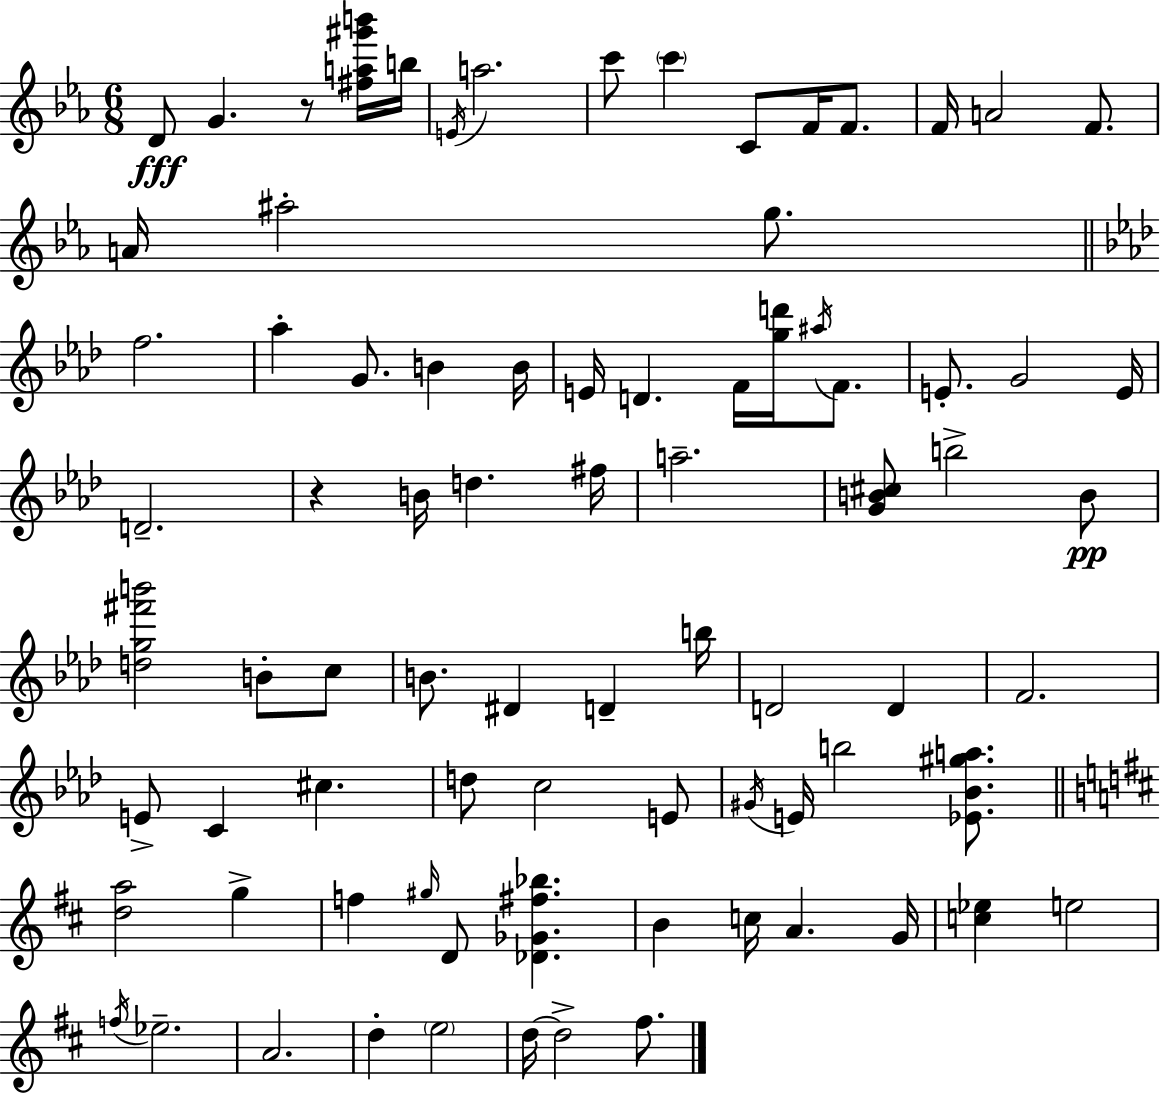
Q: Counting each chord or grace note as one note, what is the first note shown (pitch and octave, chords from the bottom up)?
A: D4